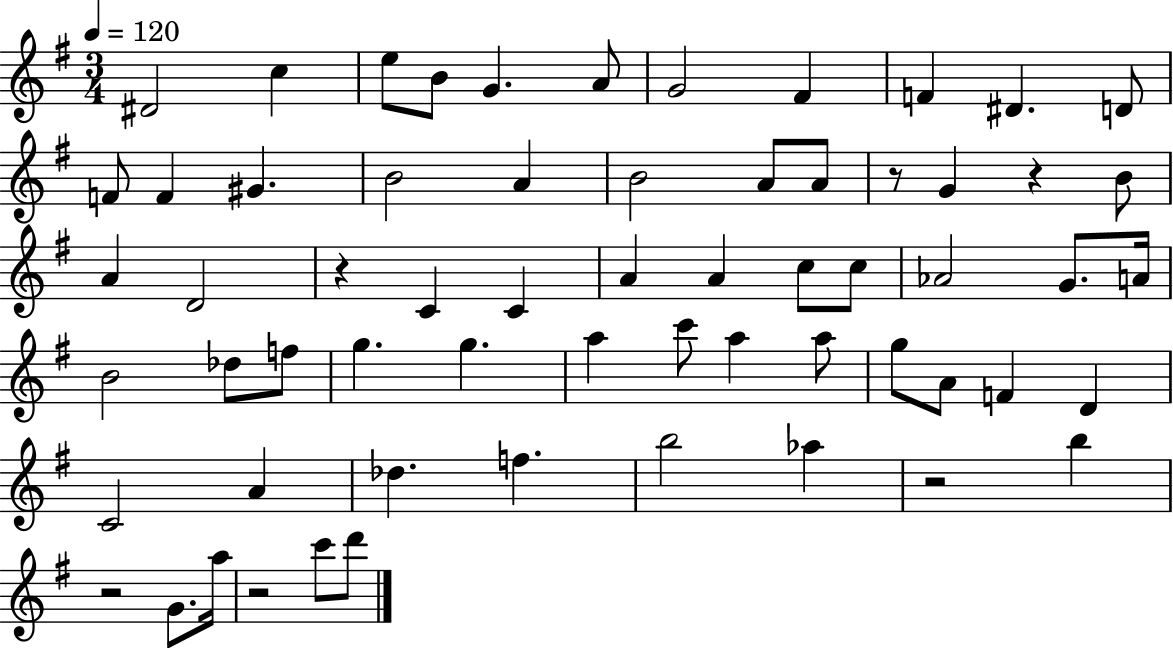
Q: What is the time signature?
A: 3/4